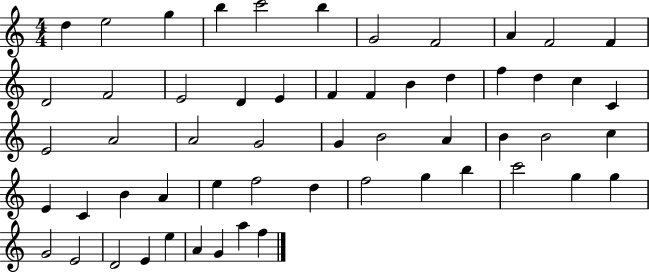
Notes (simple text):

D5/q E5/h G5/q B5/q C6/h B5/q G4/h F4/h A4/q F4/h F4/q D4/h F4/h E4/h D4/q E4/q F4/q F4/q B4/q D5/q F5/q D5/q C5/q C4/q E4/h A4/h A4/h G4/h G4/q B4/h A4/q B4/q B4/h C5/q E4/q C4/q B4/q A4/q E5/q F5/h D5/q F5/h G5/q B5/q C6/h G5/q G5/q G4/h E4/h D4/h E4/q E5/q A4/q G4/q A5/q F5/q